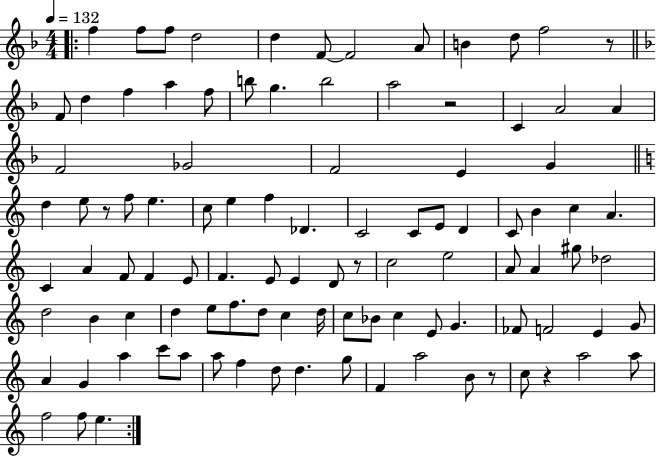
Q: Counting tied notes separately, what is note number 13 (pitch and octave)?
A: D5